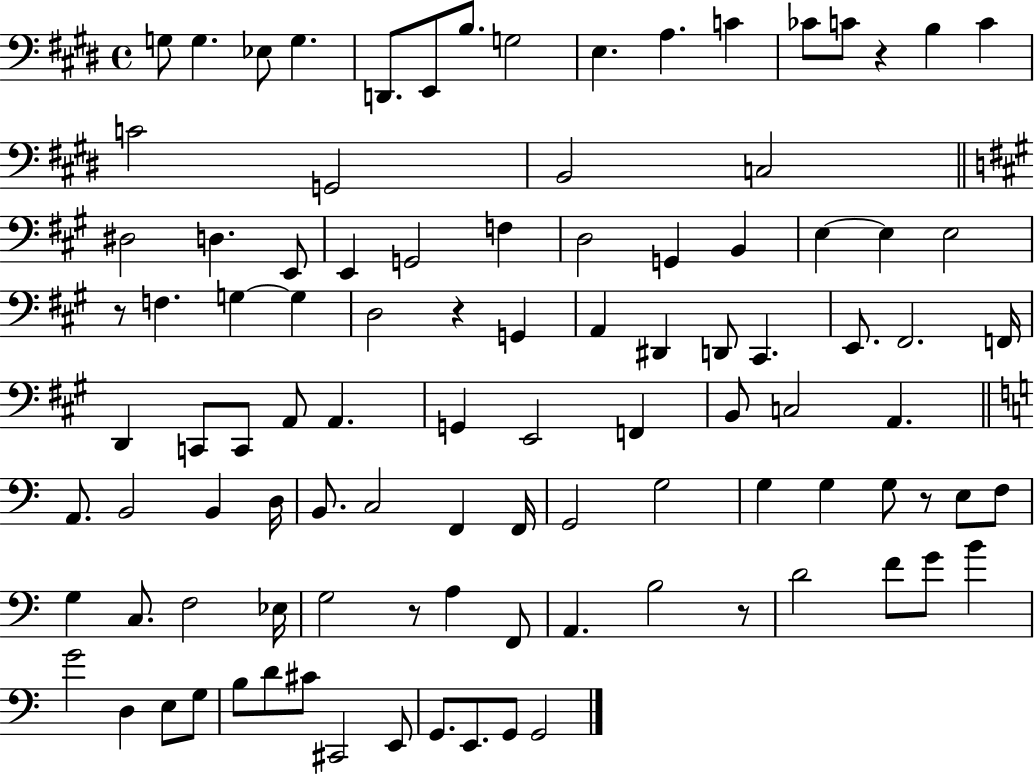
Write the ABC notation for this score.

X:1
T:
M:C
L:1/8
K:E clef=bass
=G, =G,3 _E, =G,3 | =D,,3/2 E,, B,3/2 =G,4 | E,3 A,3 =C2 | _C =C z2 B,2 =C2 |
=C4 =G,,4 | B,,4 =C,4 ||
K:A clef=bass
^D,4 =D,3 E,, | E,,2 =G,,4 =F,2 | D,4 =G,,2 B,,2 | E,2- E,2 E,4 |
z =F,3 =G,2- =G,2 | D,4 z2 =G,,2 | A,,2 ^D,,2 =D,, C,,3 | E,,3/2 F,,6 =F,,/2 |
D,,2 =C,, =C,, A,, A,,3 | =G,,2 E,,4 =F,,2 | B,, =C,4 A,,3 ||
K:C clef=bass
A,,3/2 B,,4 B,,2 D,/2 | B,,3/2 C,4 F,,2 F,,/2 | G,,4 G,4 | G,2 G,2 G, z E, F, |
G,2 C,3/2 F,4 _E,/2 | G,4 z A,2 F,, | A,,3 B,4 z | D4 F G B2 |
G4 D,2 E, G, | B, D ^C ^C,,4 E,, | G,,3/2 E,,3/2 G,, G,,4 |]